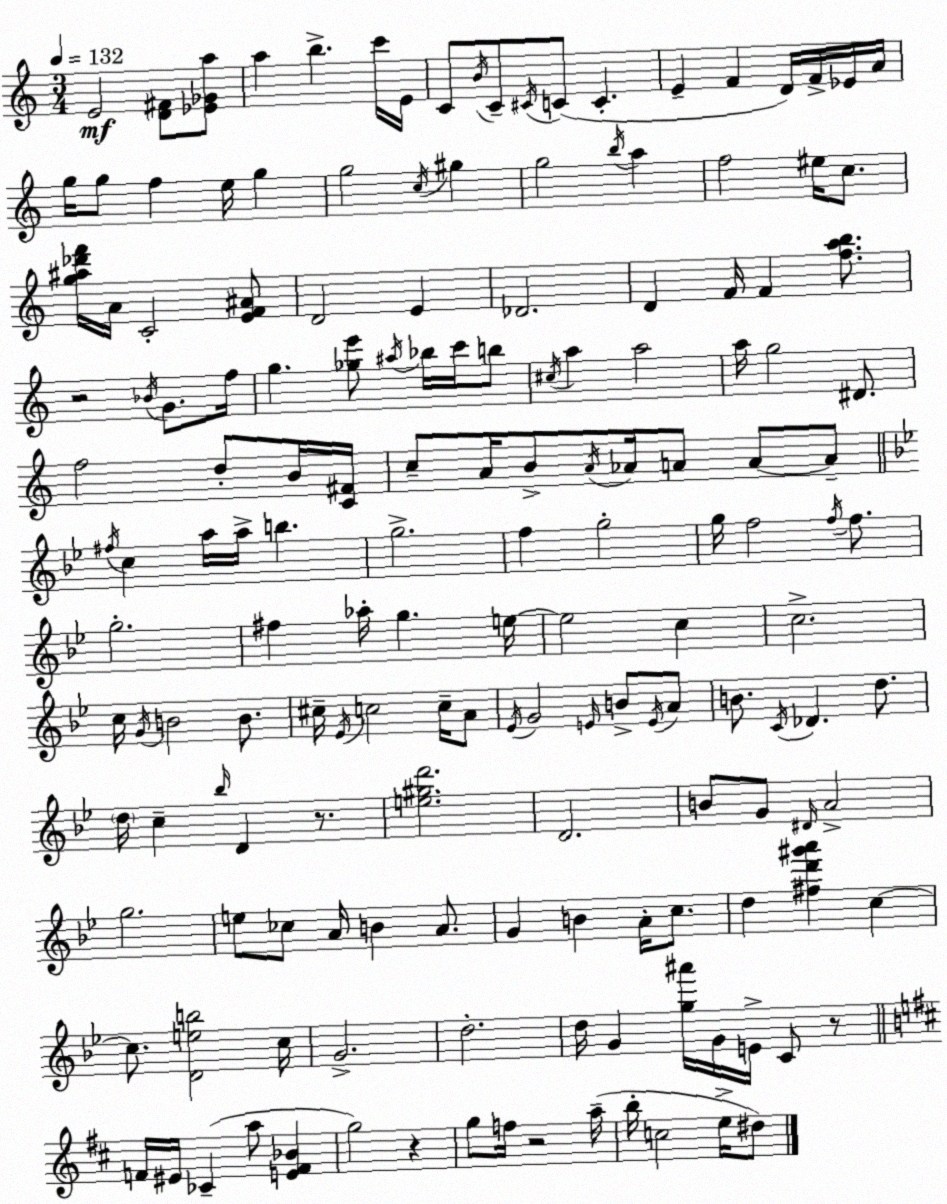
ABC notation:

X:1
T:
M:3/4
L:1/8
Q:1/4=132
K:C
!mf!E4 [D^F] [_E_Ga] | a2 !accent!b3 c'/2 E/2 | C {/B/2} !tenuto!C {/^C/2} (=C .=C3 | !tenuto!E2 F2 D/2) !accent!F/2 _E/2 A/2 |
g/2 g f2 e/2 g2 | g4 {/c/2} ^g2 | g4 {/b/2} a2 | f4 ^e/2 c3/2 |
[g^a_d'f']/2 =A/2 .C4 [EF^A] | D4 E2 | _D6 | D2 F/2 F2 [fab]3/2 |
z4 {/_B/2} G3/2 f/2 | g3 [_ge'] {/^a/2} _b/2 c'/2 =b | {/^c/2} a2 a4 | a/2 g4 ^D3/2 |
f4 .d B/2 [C^F]/2 | !tenuto!c A/2 !accent!B {/A/2} _A/2 =A =A- !tenuto!=A ||
K:Bb
{/^f/2} c2 a/2 !accent!a/2 =b3 | !accent!g6 | f2 .g4 | g/2 f4 {/f/2} f3/2 |
.g6 | ^f2 ._a/2 g3 =e/2- | =e4 c2 | !accent!c6 |
c/2 {/G/2} =B4 =B3/2 | !tenuto!^c/2 {/E/2} =c4 !tenuto!=c/2 A | {/E/2} G4 {=E/2} !accent!=B {/=E/2} A | =B3/2 {/C/2} _D3 =d3/2 |
d/2 !tenuto!c2 {b/2} D2 z3/2 | [=e^gd']6 | D6 | =B G {^D/2} !accent!A4 |
g6 | =e _c A/2 =B2 A3/2 | G2 =B2 .A/2 c3/2 | d2 [^fd'^g'a']2 c2- |
c3/2 [D=e=b]4 c/2 | !accent!G6 | .d6 | d/2 G2 [g^a']/2 G/2 !accent!=E/2 C z ||
K:D
=F/2 ^E/2 (!tenuto!_C2 a [=E=F_B]2 | g4) z2 | g =f/2 z4 (!tenuto!a/2 | .b/2 =c4 !accent!e/2 ^d) |]